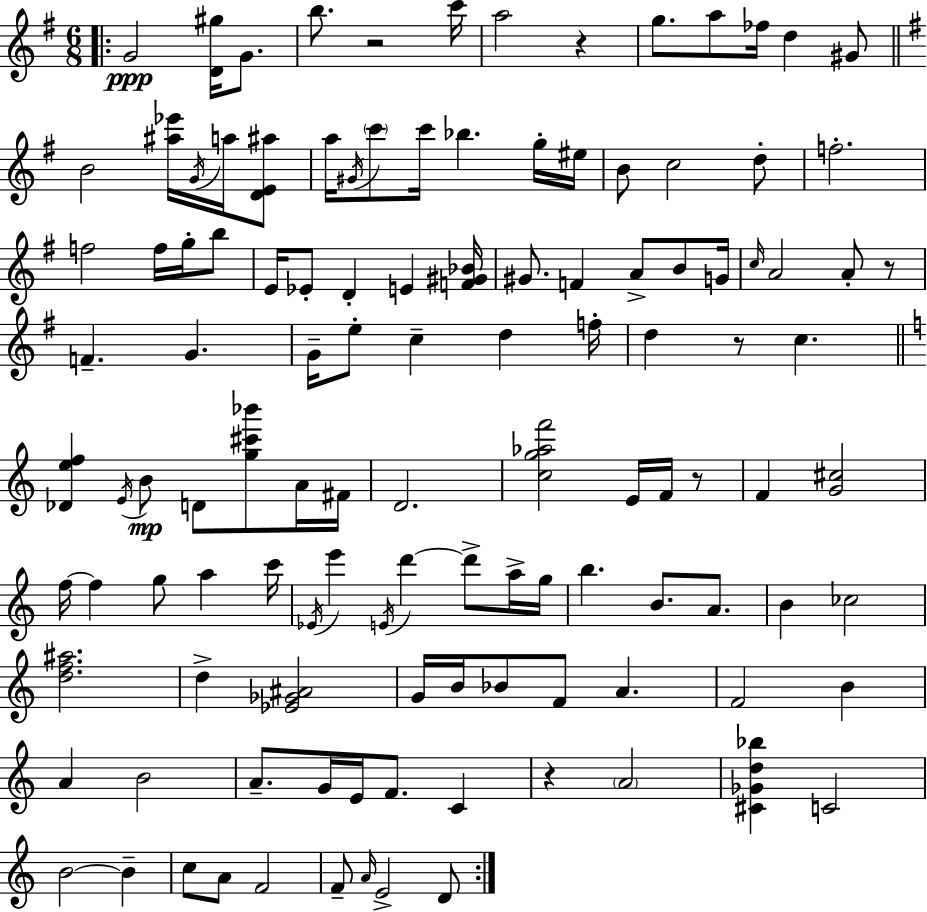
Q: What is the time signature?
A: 6/8